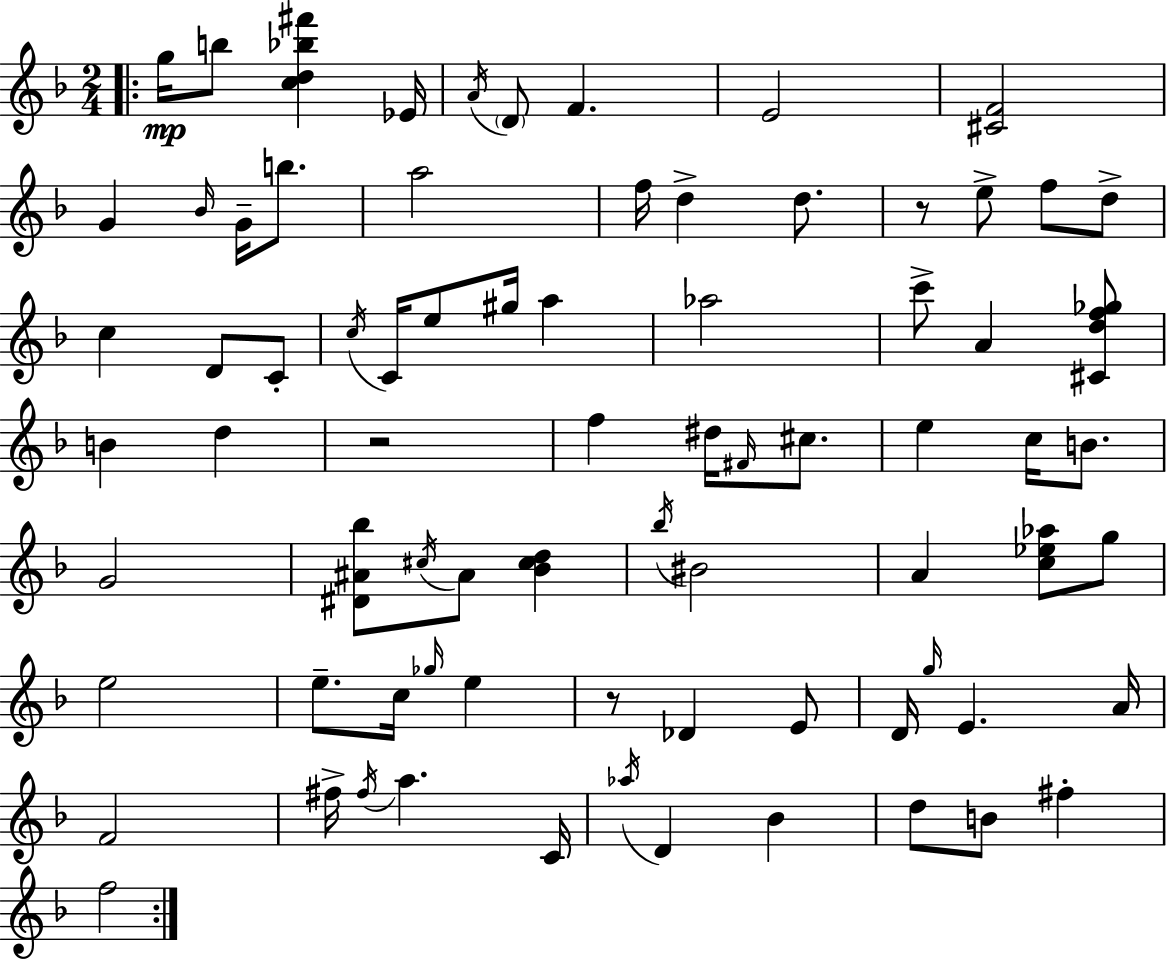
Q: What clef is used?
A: treble